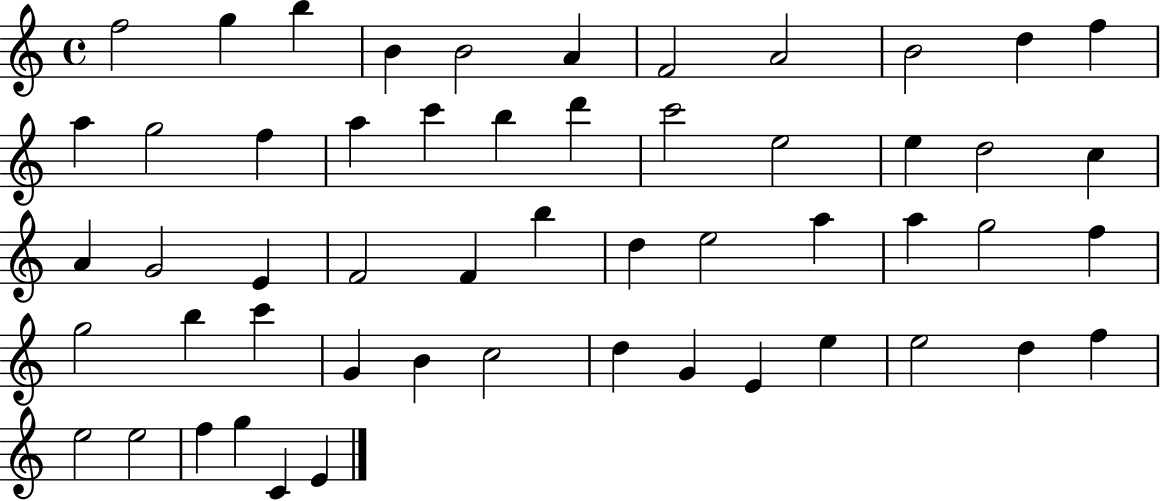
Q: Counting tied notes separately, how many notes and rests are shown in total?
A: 54